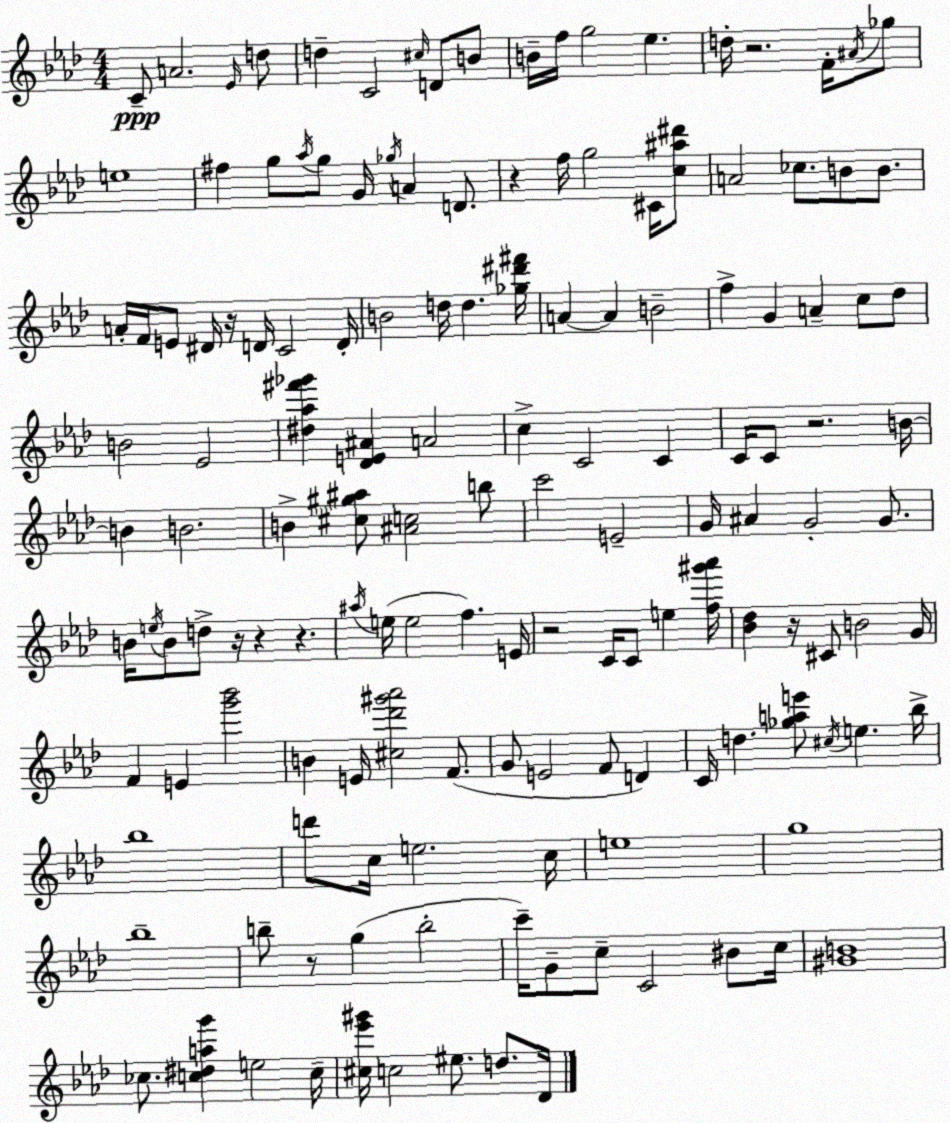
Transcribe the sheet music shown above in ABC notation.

X:1
T:
M:4/4
L:1/8
K:Ab
!ppp!!tenuto!C =A6 {E/2} =d | !tenuto!=d2 C4 {^c/2} =D =B | !tenuto!=B/2 f/2 g4 e3 | .=d/2 z6 .F/2 {/^A/2} _g |
=e8 | ^f2 g {/a/2} g G/2 {/_g/2} =A2 =D3/2 | z2 f/2 g4 ^C/2 [=c^a^d'] | =A4 _c3/2 =B =B3/2 |
.=A/2 F/2 =E ^D/2 z/2 =D/2 C4 .=D/2 | =B4 =d/2 =d3 [_g^d'^f']/2 | =A2- =A2 !tenuto!=B4 | !accent!f2 G2 !tenuto!=A2 c d |
=B4 E4 | [^da^f'_g']2 [_D=E^A]2 =A4 | !accent!c2 C4 C2 | C/2 C z6 =B/2- |
=B2 =B6 | !accent!=B2 [^c^g^a] [^A=c]4 =b | c'4 !tenuto!=E4 | G/2 ^A2 .G4 G3/2 |
=B/2 {/=e/2} =B !accent!=d z/2 z2 z3 | {/^a/2} (=e/2 =e4 f3) =E/2 | z4 C/2 C =e2 [f^g'a']/2 | [Bd]2 z/2 ^C =B4 G/2 |
F2 =E2 [g'b']4 | =B2 =E/2 [^cd'^g'a']4 (F3/2 | G =E4 F =D2) | C/2 =d3 [_g=a=e'] {/^c/2} =e3 !accent!b/2 |
b8 | =d' c/2 =e6 c/2 | =e8 | g8 |
!tenuto!b8 | !tenuto!=b z (g2 .=b4 | !tenuto!c'/2) !tenuto!G !tenuto!c C4 ^B c/2 | [^G=B]8 |
_c3/2 [=c^d=ag']2 =e4 !tenuto!=c/2 | [^ce'^g']/2 =c4 ^e3/2 =d3/2 _D/2 |]